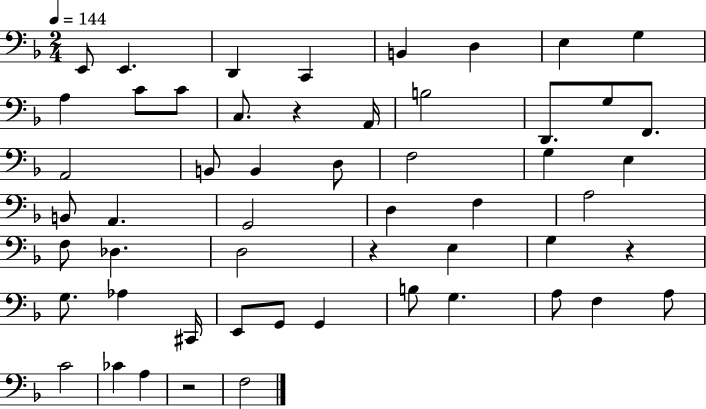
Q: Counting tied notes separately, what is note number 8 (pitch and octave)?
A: G3